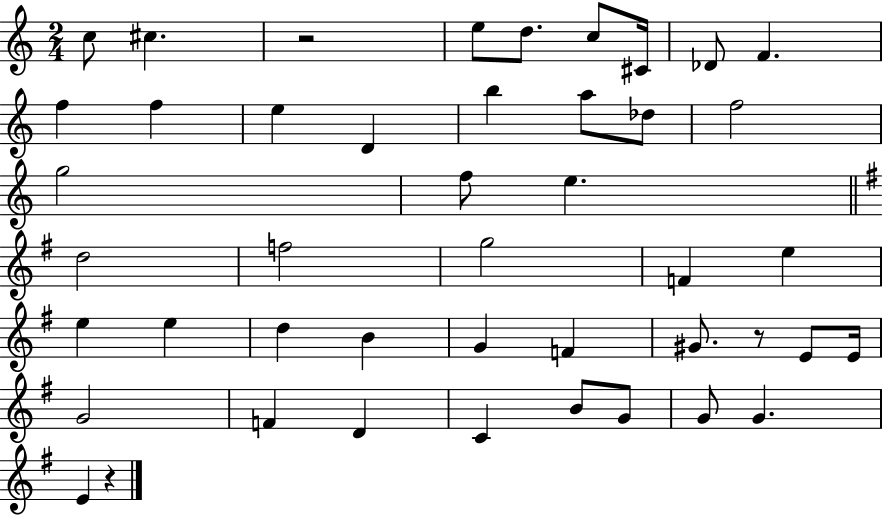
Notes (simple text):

C5/e C#5/q. R/h E5/e D5/e. C5/e C#4/s Db4/e F4/q. F5/q F5/q E5/q D4/q B5/q A5/e Db5/e F5/h G5/h F5/e E5/q. D5/h F5/h G5/h F4/q E5/q E5/q E5/q D5/q B4/q G4/q F4/q G#4/e. R/e E4/e E4/s G4/h F4/q D4/q C4/q B4/e G4/e G4/e G4/q. E4/q R/q